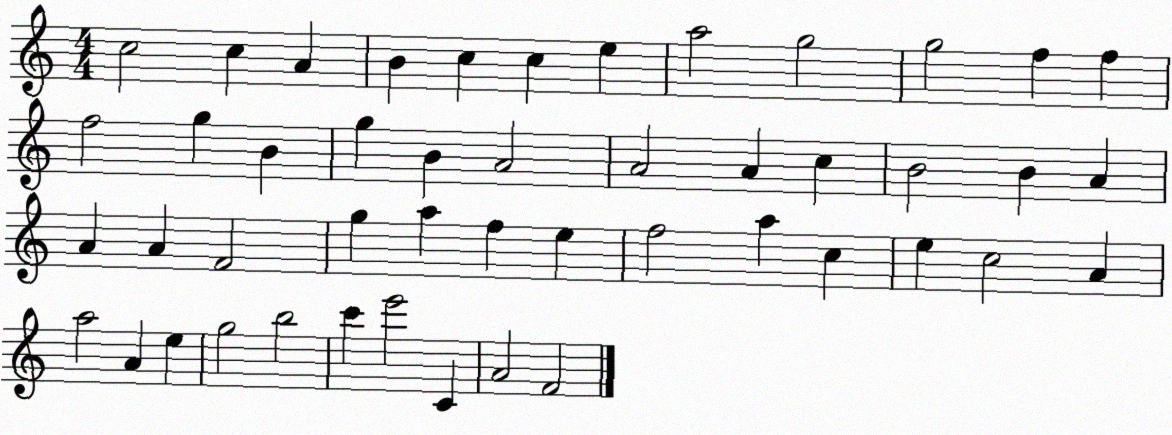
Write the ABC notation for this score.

X:1
T:
M:4/4
L:1/8
K:C
c4 c2 A2 | B2 c2 c2 e2 | a4 g4 | g4 f2 f2 |
f4 g2 B2 | g2 B2 A4 | A4 A2 c2 | B4 B2 A2 |
A2 A2 F4 | g2 a2 f2 e2 | f4 a2 c2 | e2 c4 A2 |
a4 A2 e2 | g4 b4 | c'2 e'4 C2 | A4 F4 |]